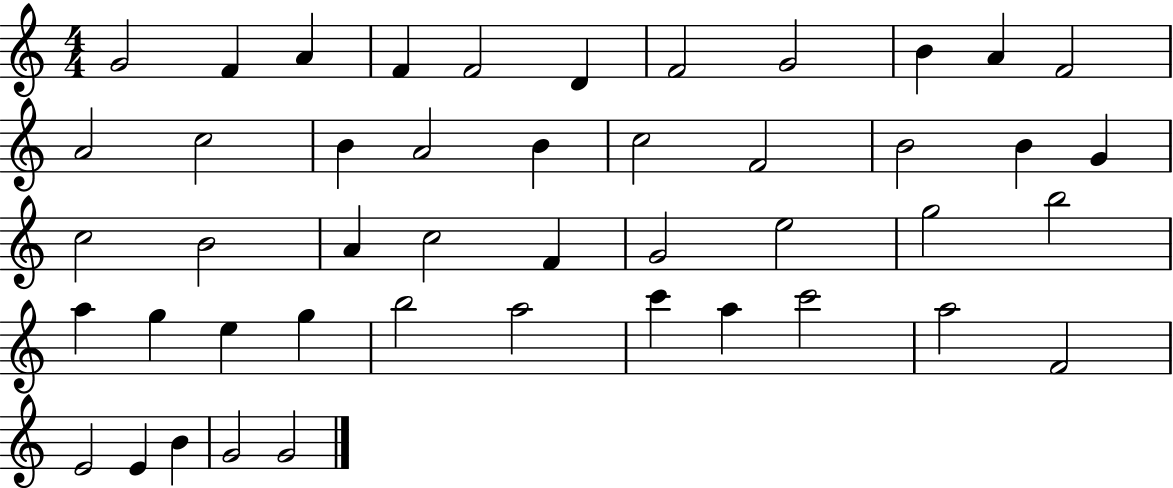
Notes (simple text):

G4/h F4/q A4/q F4/q F4/h D4/q F4/h G4/h B4/q A4/q F4/h A4/h C5/h B4/q A4/h B4/q C5/h F4/h B4/h B4/q G4/q C5/h B4/h A4/q C5/h F4/q G4/h E5/h G5/h B5/h A5/q G5/q E5/q G5/q B5/h A5/h C6/q A5/q C6/h A5/h F4/h E4/h E4/q B4/q G4/h G4/h